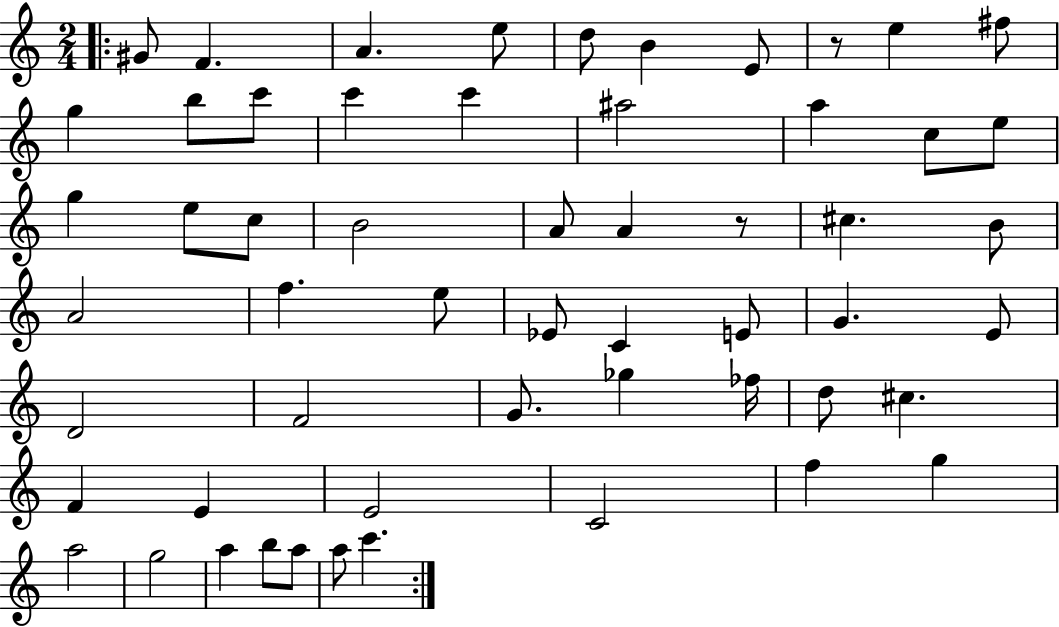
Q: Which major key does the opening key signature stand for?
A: C major